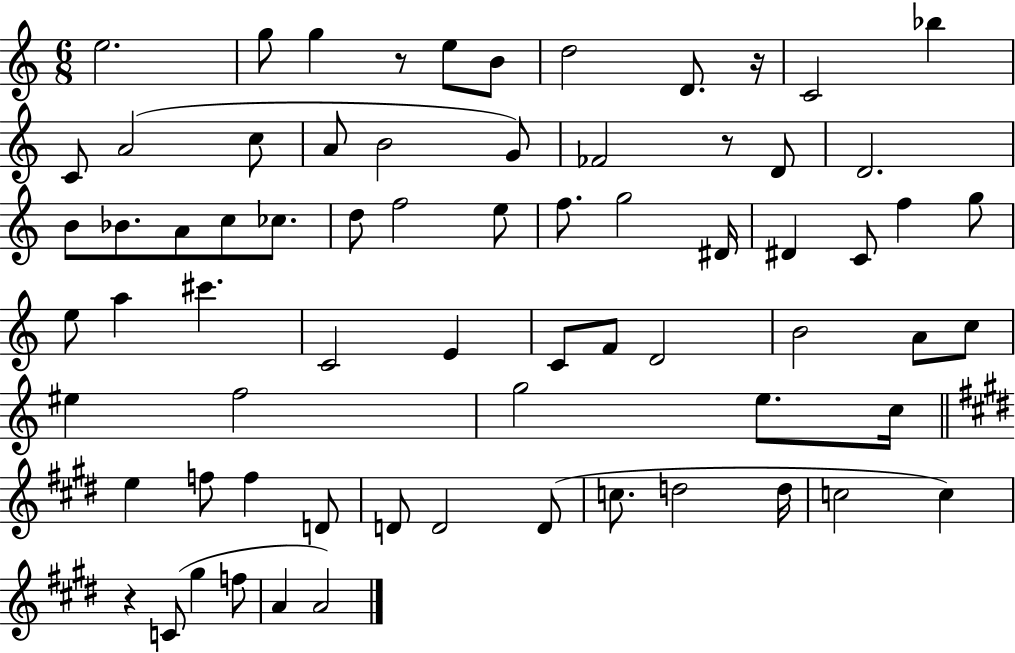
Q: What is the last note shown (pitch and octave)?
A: A4